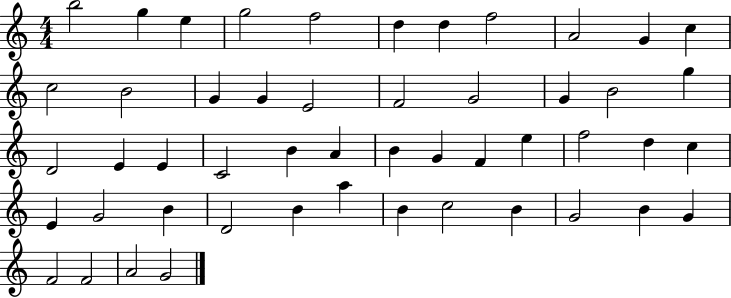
X:1
T:
M:4/4
L:1/8
K:C
b4 g2 e2 | g4 f4 | d2 d2 f4 | A4 G2 c2 |
c4 B4 | G2 G2 E4 | F4 G4 | G2 B4 g2 |
D4 E2 E2 | C4 B2 A2 | B2 G2 F2 e2 | f4 d2 c2 |
E2 G4 B2 | D4 B2 a2 | B2 c4 B2 | G4 B2 G2 |
F4 F4 | A4 G4 |]